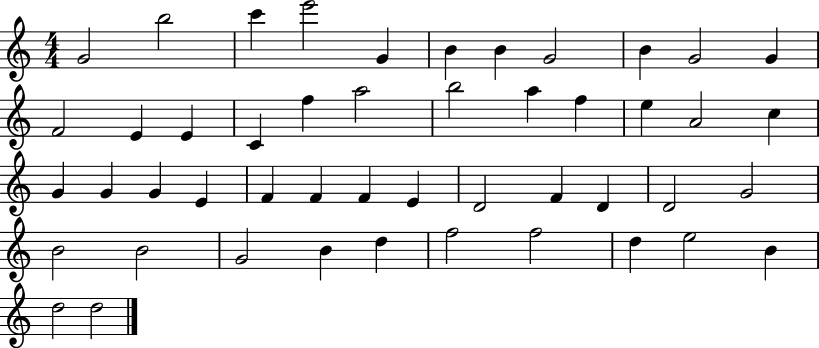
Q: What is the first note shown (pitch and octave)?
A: G4